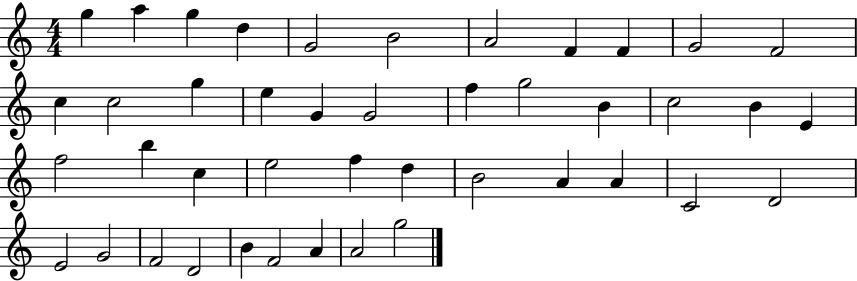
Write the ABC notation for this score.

X:1
T:
M:4/4
L:1/8
K:C
g2 a2 g2 d2 | G4 B4 | A4 F2 F2 | G4 F4 |
c2 c4 g2 | e2 G2 G4 | f2 g4 B2 | c4 B2 E2 |
f4 b2 c2 | e4 f2 d2 | B4 A2 A2 | C4 D4 |
E4 G4 | F4 D4 | B2 F4 A2 | A4 g4 |]